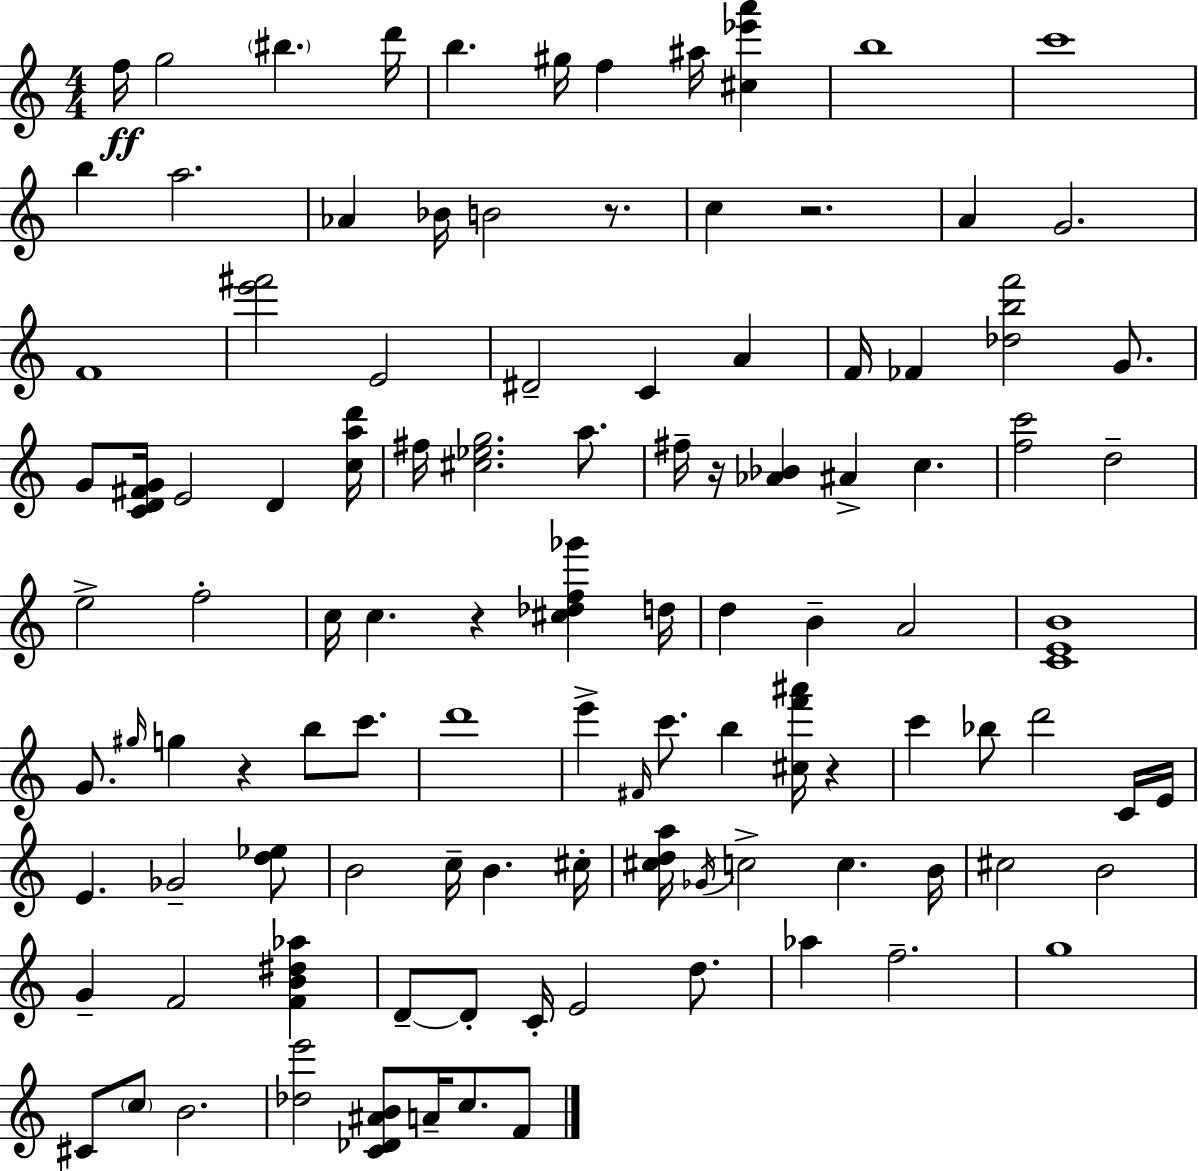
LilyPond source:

{
  \clef treble
  \numericTimeSignature
  \time 4/4
  \key a \minor
  f''16\ff g''2 \parenthesize bis''4. d'''16 | b''4. gis''16 f''4 ais''16 <cis'' ees''' a'''>4 | b''1 | c'''1 | \break b''4 a''2. | aes'4 bes'16 b'2 r8. | c''4 r2. | a'4 g'2. | \break f'1 | <e''' fis'''>2 e'2 | dis'2-- c'4 a'4 | f'16 fes'4 <des'' b'' f'''>2 g'8. | \break g'8 <c' d' fis' g'>16 e'2 d'4 <c'' a'' d'''>16 | fis''16 <cis'' ees'' g''>2. a''8. | fis''16-- r16 <aes' bes'>4 ais'4-> c''4. | <f'' c'''>2 d''2-- | \break e''2-> f''2-. | c''16 c''4. r4 <cis'' des'' f'' ges'''>4 d''16 | d''4 b'4-- a'2 | <c' e' b'>1 | \break g'8. \grace { gis''16 } g''4 r4 b''8 c'''8. | d'''1 | e'''4-> \grace { fis'16 } c'''8. b''4 <cis'' f''' ais'''>16 r4 | c'''4 bes''8 d'''2 c'16 e'16 | \break e'4. ges'2-- <d'' ees''>8 | b'2 c''16-- b'4. cis''16-. | <cis'' d'' a''>16 \acciaccatura { ges'16 } c''2-> c''4. b'16 | cis''2 b'2 | \break g'4-- f'2 <f' b' dis'' aes''>4 | d'8--~ d'8-. c'16-. e'2 d''8. | aes''4 f''2.-- | g''1 | \break cis'8 \parenthesize c''8 b'2. | <des'' e'''>2 <c' des' ais' b'>8 a'16-- c''8. f'8 | \bar "|."
}